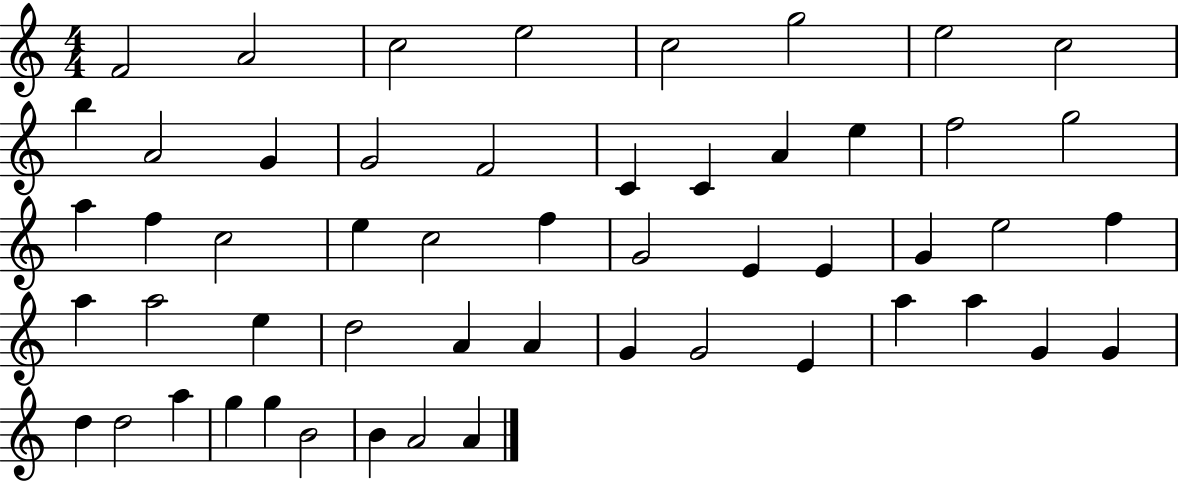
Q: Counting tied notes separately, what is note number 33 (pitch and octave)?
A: A5